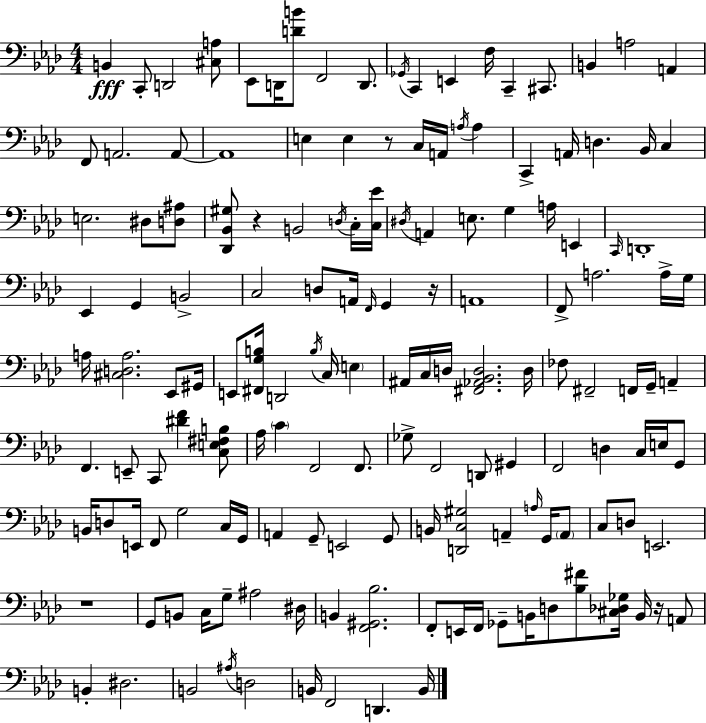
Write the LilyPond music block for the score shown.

{
  \clef bass
  \numericTimeSignature
  \time 4/4
  \key f \minor
  b,4\fff c,8-. d,2 <cis a>8 | ees,8 d,16 <d' b'>8 f,2 d,8. | \acciaccatura { ges,16 } c,4 e,4 f16 c,4-- cis,8. | b,4 a2 a,4 | \break f,8 a,2. a,8~ | a,1 | e4 e4 r8 c16 a,16 \acciaccatura { a16 } a4 | c,4-> a,16 d4. bes,16 c4 | \break e2. dis8 <d ais>8 | <des, bes, gis>8 r4 b,2 \acciaccatura { d16 } c16-. <c ees'>16 | \acciaccatura { dis16 } a,4 e8. g4 a16 e,4 | \grace { c,16 } d,1-. | \break ees,4 g,4 b,2-> | c2 d8 a,16 \grace { f,16 } g,4 r16 | a,1 | f,8-> a2. a16-> g16 | \break a16 <cis d a>2. ees,8 gis,16 | e,8 <fis, g b>16 d,2 \acciaccatura { b16 } c16 \parenthesize e4 | ais,16 c16 d16 <fis, aes, bes, d>2. d16 | fes8 fis,2-- f,16 g,16-- a,4-- | \break f,4. e,8-- c,8 <dis' f'>4 <c e fis b>8 | aes16 \parenthesize c'4 f,2 f,8. | ges8-> f,2 d,8 gis,4 | f,2 d4 c16 e16 g,8 | \break b,16 d8 e,16 f,8 g2 c16 g,16 | a,4 g,8-- e,2 g,8 | b,16 <d, c gis>2 a,4-- \grace { a16 } g,16 \parenthesize a,8 | c8 d8 e,2. | \break r1 | g,8 b,8 c16 g8-- ais2 dis16 | b,4 <f, gis, bes>2. | f,8-. e,16 f,16 ges,8-- b,16 d8 <bes fis'>8 <cis des ges>16 b,16 r16 a,8 | \break b,4-. dis2. | b,2 \acciaccatura { ais16 } d2 | b,16 f,2 d,4. b,16 | \bar "|."
}